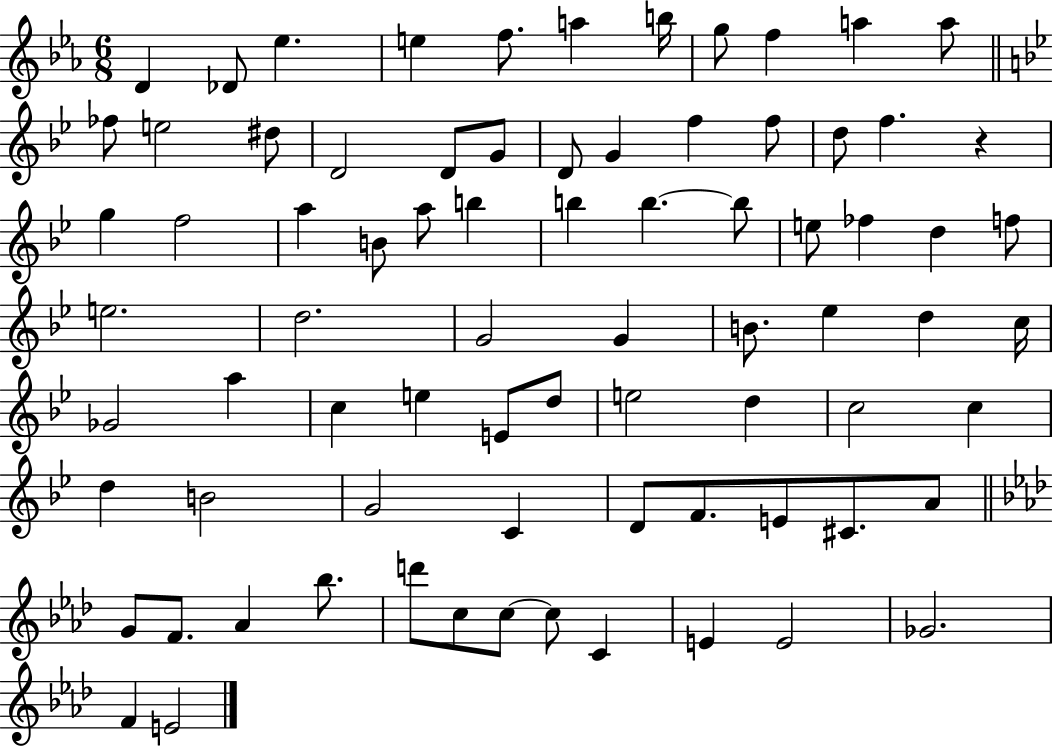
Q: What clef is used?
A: treble